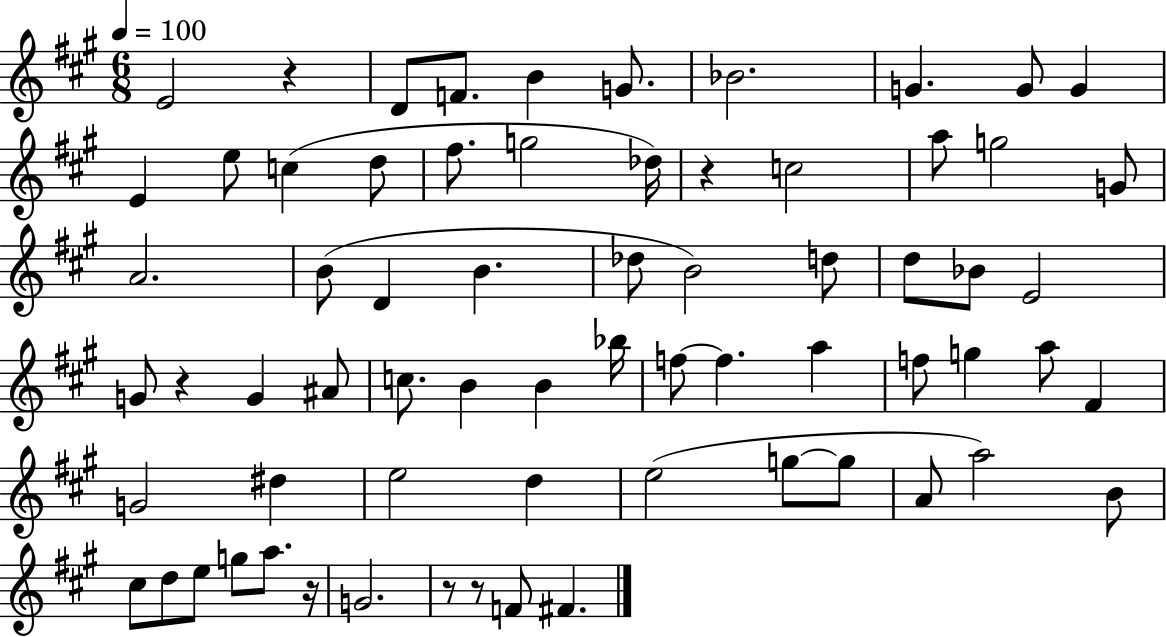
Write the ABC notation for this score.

X:1
T:
M:6/8
L:1/8
Q:1/4=100
K:A
E4 z2 | D =F3/2 B2 =G3/2 | _B6 | =G3 =G =G2 |
E2 e (=c2 d | f3/2 =g4 _d/2) | z2 =c4 | a =g4 =G |
A6 | (B D2 B3 | _d B4) =d | d _B E4 |
=G z2 =G2 ^A | =c3/2 B2 B2 _b/2 | =f- =f3 a2 | =f =g2 a ^F2 |
=G4 ^d2 | e4 d2 | (e4 =g- =g | A a4) B |
c d e =g a3/2 z/2 | =G6 | z z =F ^F3 |]